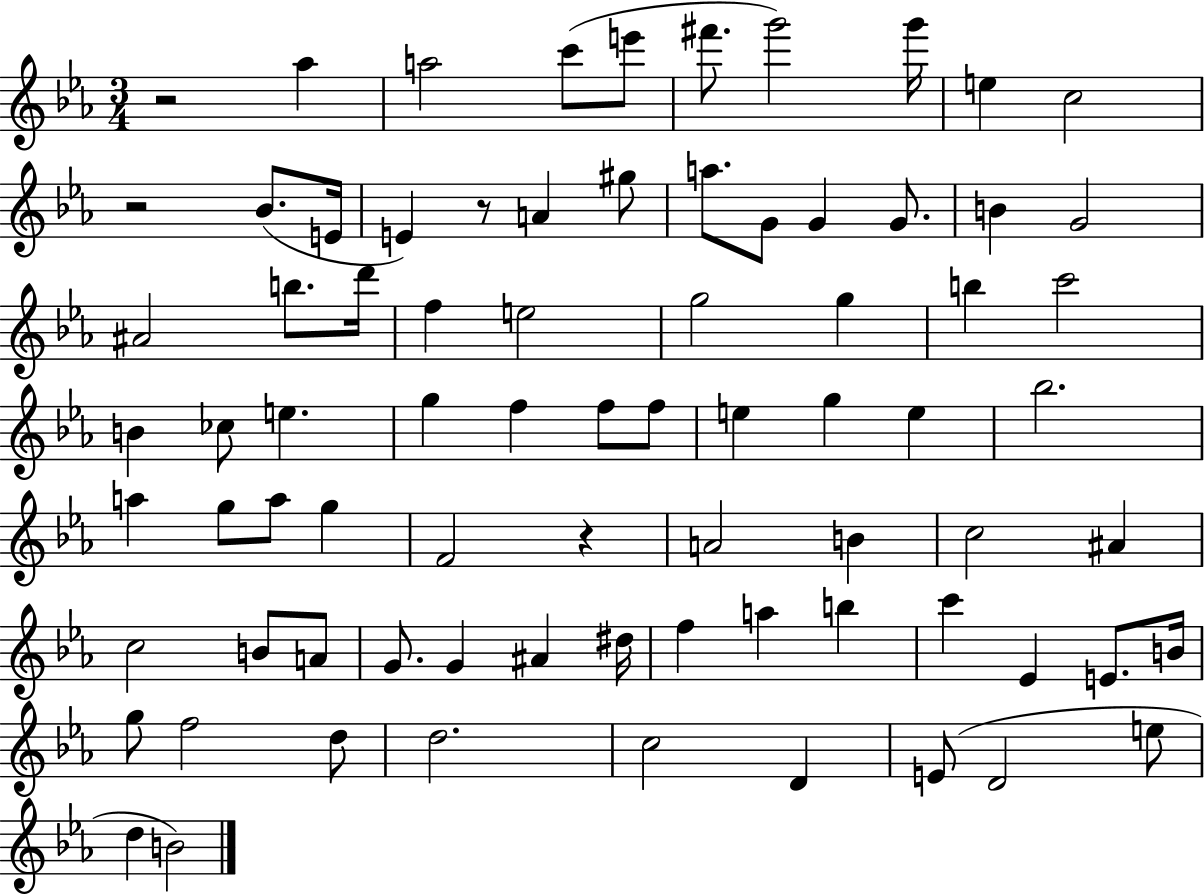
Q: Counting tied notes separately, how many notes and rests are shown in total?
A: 78